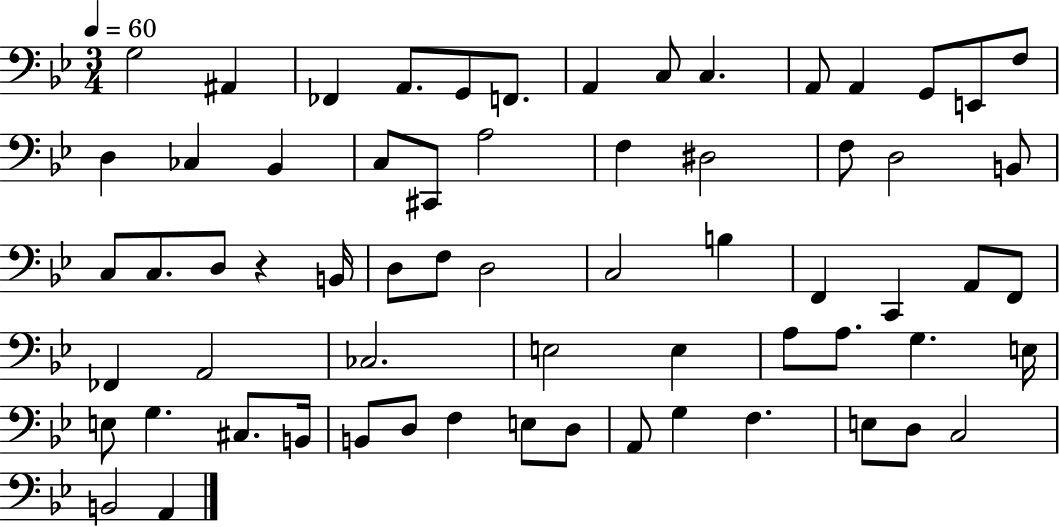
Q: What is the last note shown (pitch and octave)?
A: A2